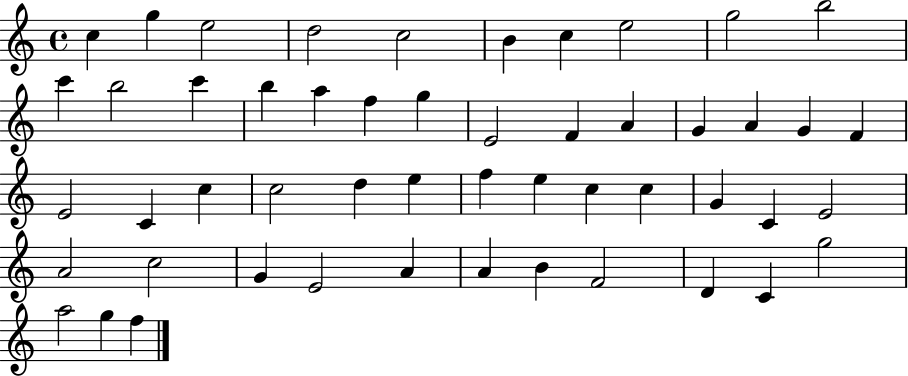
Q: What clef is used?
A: treble